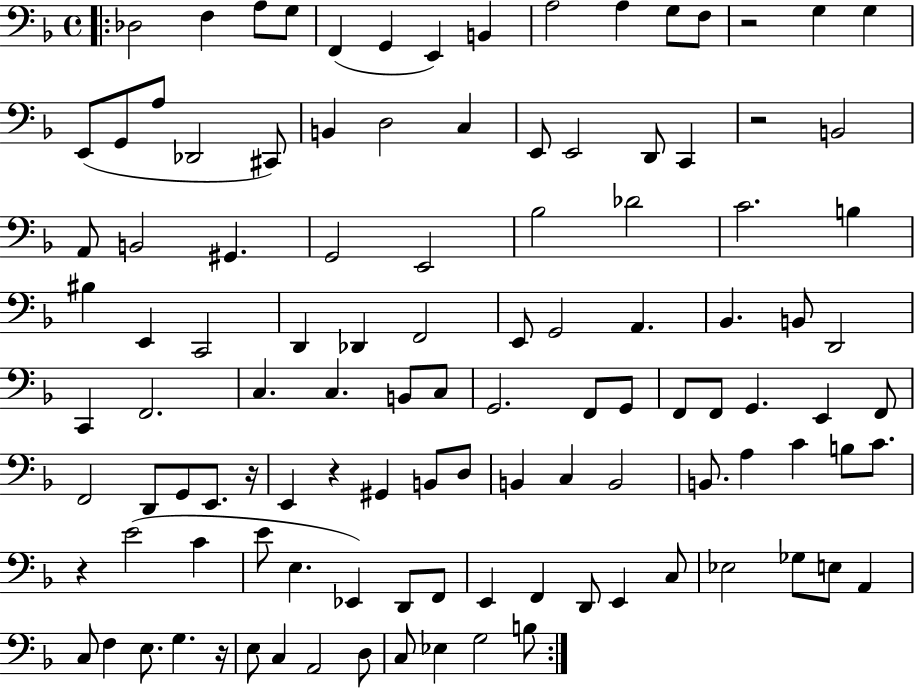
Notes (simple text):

Db3/h F3/q A3/e G3/e F2/q G2/q E2/q B2/q A3/h A3/q G3/e F3/e R/h G3/q G3/q E2/e G2/e A3/e Db2/h C#2/e B2/q D3/h C3/q E2/e E2/h D2/e C2/q R/h B2/h A2/e B2/h G#2/q. G2/h E2/h Bb3/h Db4/h C4/h. B3/q B#3/q E2/q C2/h D2/q Db2/q F2/h E2/e G2/h A2/q. Bb2/q. B2/e D2/h C2/q F2/h. C3/q. C3/q. B2/e C3/e G2/h. F2/e G2/e F2/e F2/e G2/q. E2/q F2/e F2/h D2/e G2/e E2/e. R/s E2/q R/q G#2/q B2/e D3/e B2/q C3/q B2/h B2/e. A3/q C4/q B3/e C4/e. R/q E4/h C4/q E4/e E3/q. Eb2/q D2/e F2/e E2/q F2/q D2/e E2/q C3/e Eb3/h Gb3/e E3/e A2/q C3/e F3/q E3/e. G3/q. R/s E3/e C3/q A2/h D3/e C3/e Eb3/q G3/h B3/e